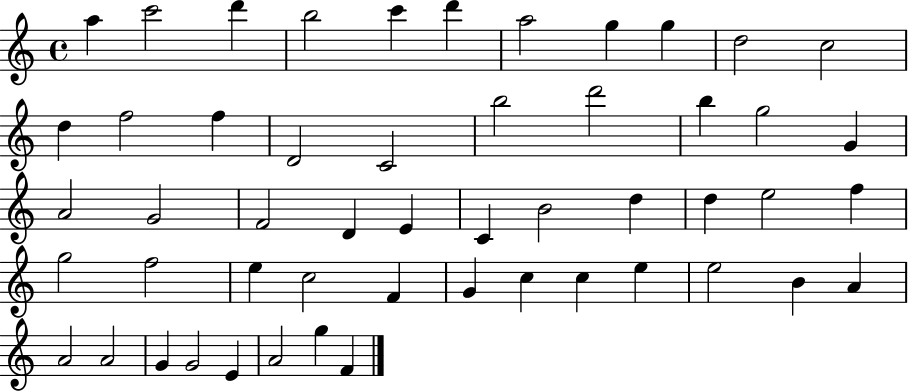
{
  \clef treble
  \time 4/4
  \defaultTimeSignature
  \key c \major
  a''4 c'''2 d'''4 | b''2 c'''4 d'''4 | a''2 g''4 g''4 | d''2 c''2 | \break d''4 f''2 f''4 | d'2 c'2 | b''2 d'''2 | b''4 g''2 g'4 | \break a'2 g'2 | f'2 d'4 e'4 | c'4 b'2 d''4 | d''4 e''2 f''4 | \break g''2 f''2 | e''4 c''2 f'4 | g'4 c''4 c''4 e''4 | e''2 b'4 a'4 | \break a'2 a'2 | g'4 g'2 e'4 | a'2 g''4 f'4 | \bar "|."
}